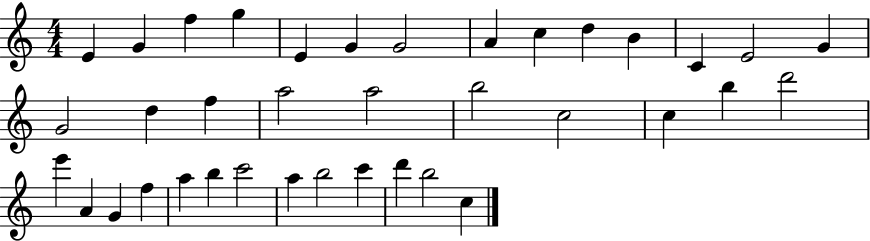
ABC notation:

X:1
T:
M:4/4
L:1/8
K:C
E2 G2 f2 g2 | E2 G2 G4 | A2 c2 d2 B2 | C2 E4 G2 |
G4 d2 f2 | a4 a4 | b4 c4 | c2 b2 d'4 |
e'2 A2 G2 f2 | a2 b2 c'4 | a2 b4 c'2 | d'2 b4 c2 |]